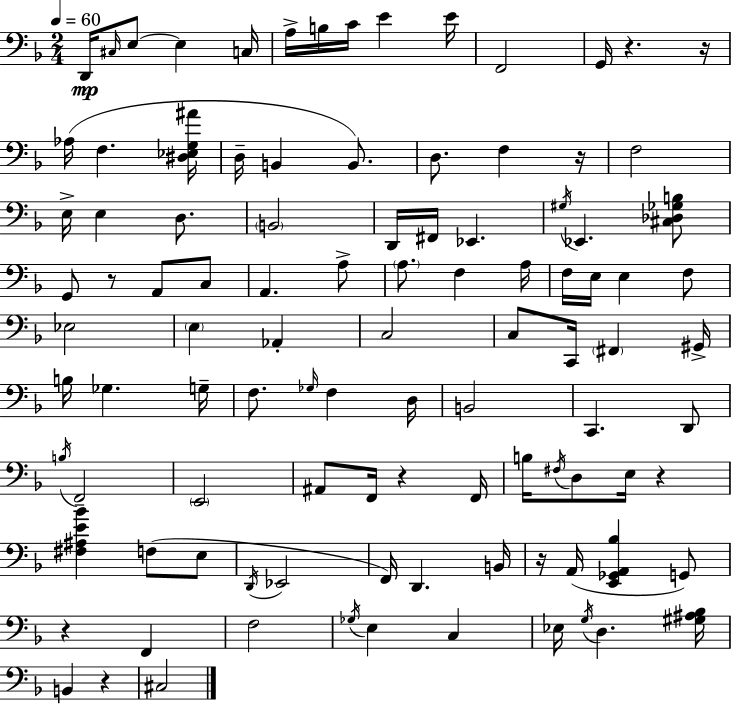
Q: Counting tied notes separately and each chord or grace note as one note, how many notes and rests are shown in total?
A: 102